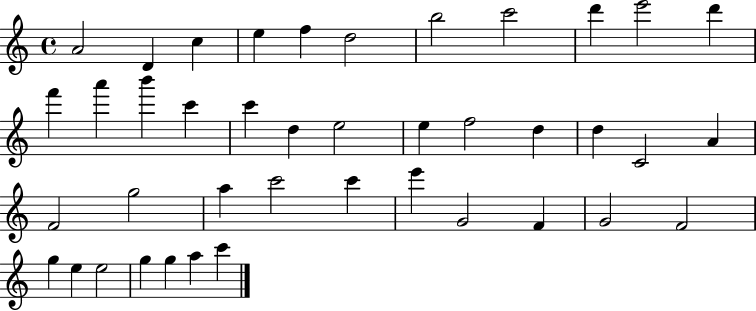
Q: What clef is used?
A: treble